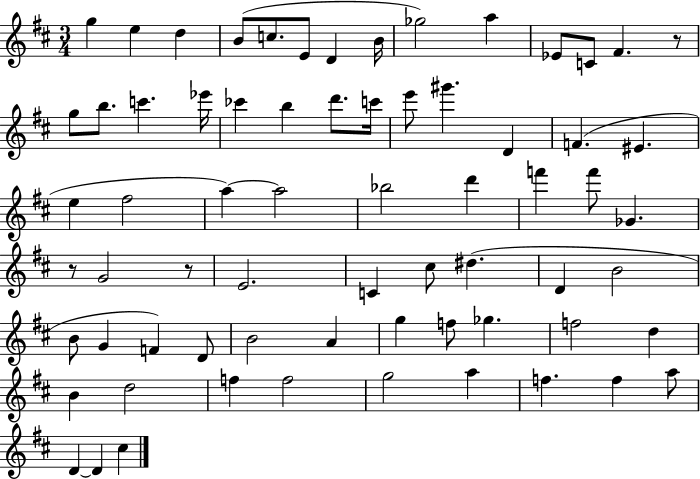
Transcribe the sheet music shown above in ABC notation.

X:1
T:
M:3/4
L:1/8
K:D
g2 e2 d2 | (B =c3/2 E D2 B/2 | _g4) a2 | _E =C F3 z |
g b3/2 =c'3 _e'/2 | _c'2 b2 d'3/2 =c'/2 | e' ^g'3 D2 | (=F3 ^E3 |
e2 f4 | a2-) a4 | _b4 d'2 | =f'2 =f' _G3 |
z G4 z | E6 | =C2 ^c (^d3 | D2 B4 |
B G2 =F2) D | B4 A2 | g2 =f _g3 | =f4 d2 |
B2 d4 | =f2 =f4 | g4 a2 | =f3 =f2 a |
D2- D2 c2 |]